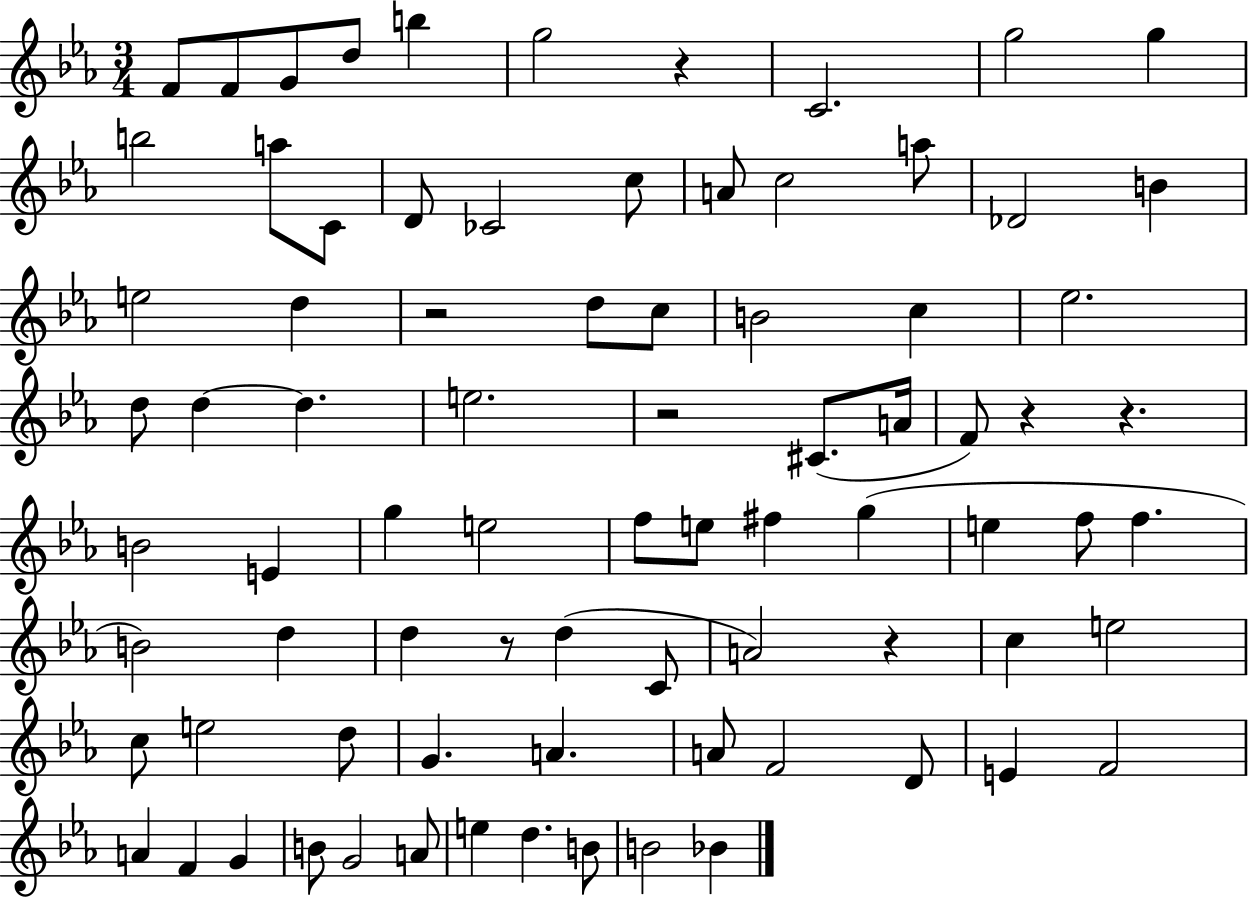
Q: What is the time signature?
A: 3/4